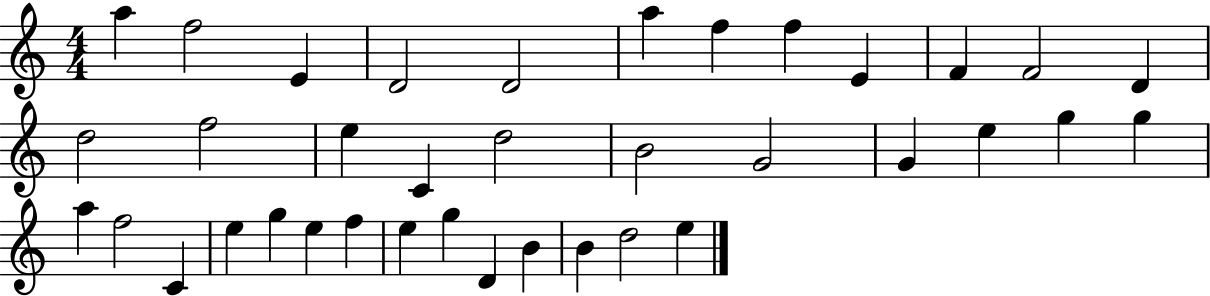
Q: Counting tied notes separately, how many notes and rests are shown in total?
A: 37